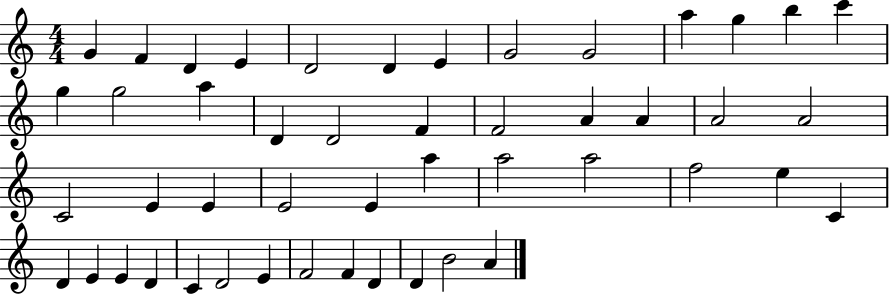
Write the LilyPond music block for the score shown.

{
  \clef treble
  \numericTimeSignature
  \time 4/4
  \key c \major
  g'4 f'4 d'4 e'4 | d'2 d'4 e'4 | g'2 g'2 | a''4 g''4 b''4 c'''4 | \break g''4 g''2 a''4 | d'4 d'2 f'4 | f'2 a'4 a'4 | a'2 a'2 | \break c'2 e'4 e'4 | e'2 e'4 a''4 | a''2 a''2 | f''2 e''4 c'4 | \break d'4 e'4 e'4 d'4 | c'4 d'2 e'4 | f'2 f'4 d'4 | d'4 b'2 a'4 | \break \bar "|."
}